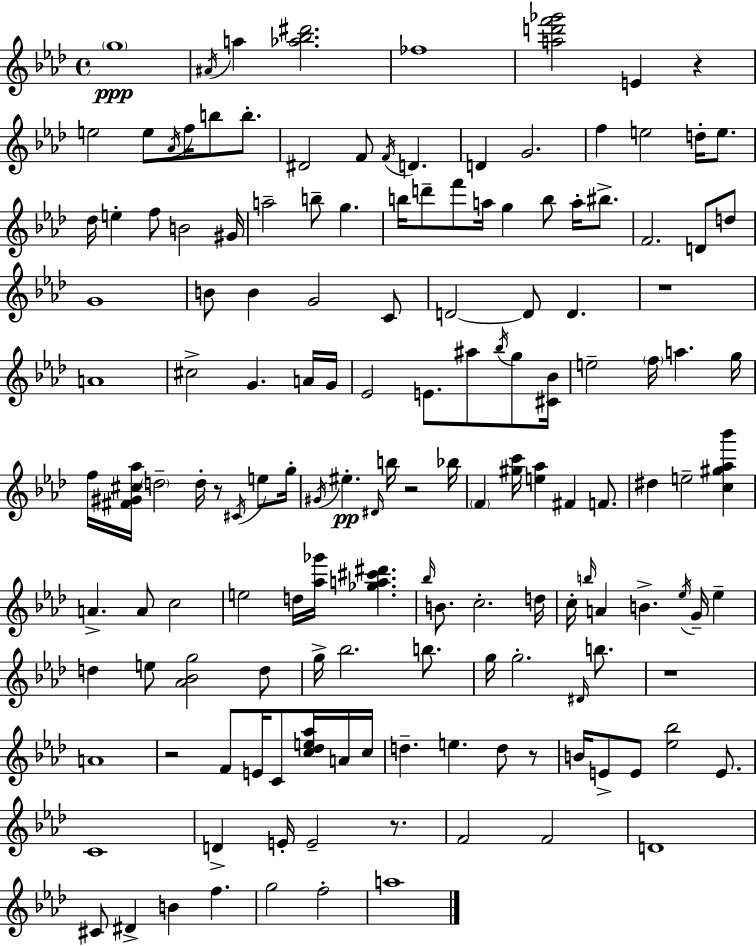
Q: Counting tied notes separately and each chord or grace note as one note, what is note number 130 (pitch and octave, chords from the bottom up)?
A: C4